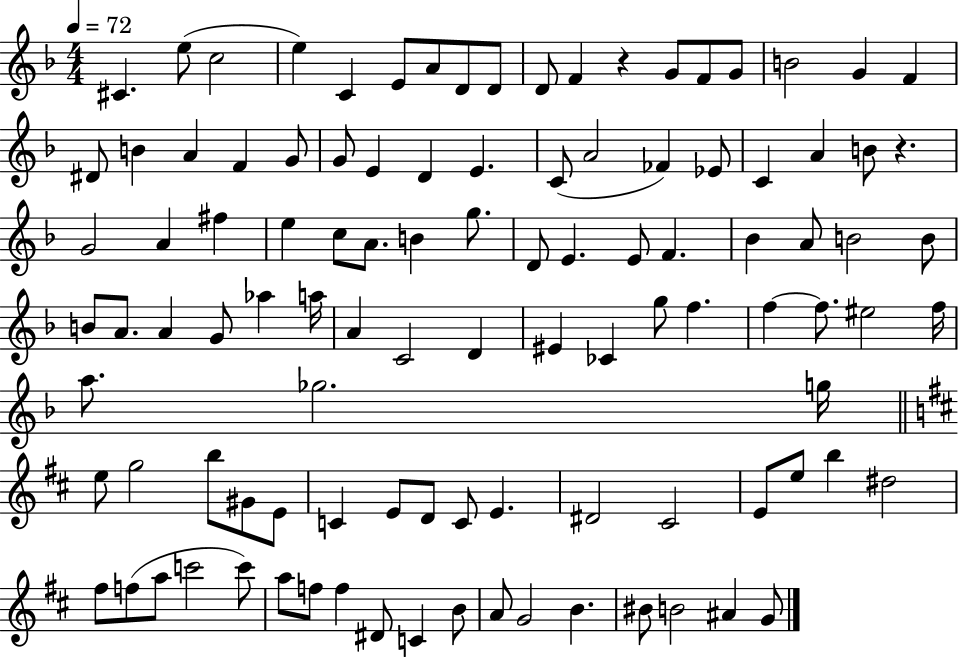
X:1
T:
M:4/4
L:1/8
Q:1/4=72
K:F
^C3 (e =c4 | e2) C2 E A D D | D F2 z2 G F G | =B4 G2 F2 |
^D =B2 A2 F2 G | G E2 D2 E3 | (C A4 _F2) _E | C2 A2 =B z3 |
G4 A2 ^f2 | e2 c A3/2 =B2 g3/2 | D E3 E F3 | B2 A =B4 =B |
=B A3/2 A2 G _a2 =a/2 | A2 C4 D2 | ^E2 _C2 g f3 | f2- f3/2 ^e4 f/2 |
a3/2 _g6 =g/2 ||
K:D
e g4 b ^G E | =C2 E D =C E3 | ^D4 C4 | E e b2 ^d4 |
f (=f a =c'4 =c') | a =f =f2 ^D =C2 B | A G4 B3 | ^B =B4 ^A2 G |]